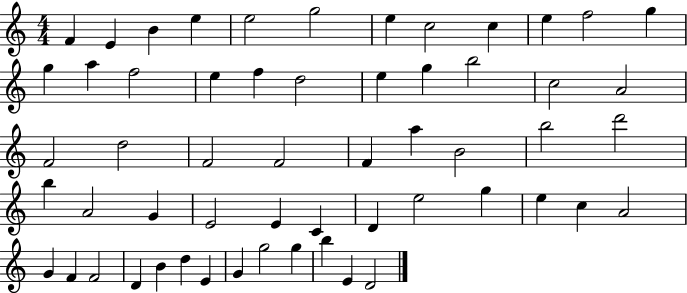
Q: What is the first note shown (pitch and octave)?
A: F4